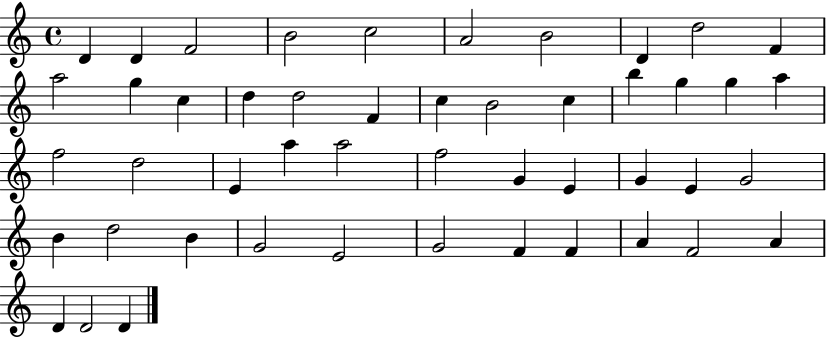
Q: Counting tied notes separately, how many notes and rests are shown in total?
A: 48